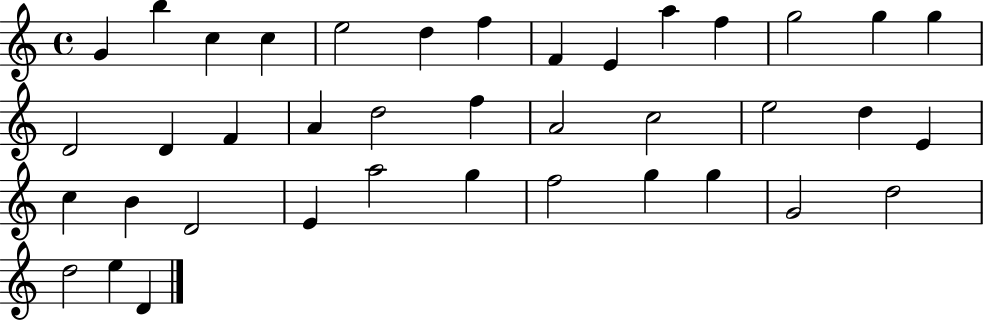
{
  \clef treble
  \time 4/4
  \defaultTimeSignature
  \key c \major
  g'4 b''4 c''4 c''4 | e''2 d''4 f''4 | f'4 e'4 a''4 f''4 | g''2 g''4 g''4 | \break d'2 d'4 f'4 | a'4 d''2 f''4 | a'2 c''2 | e''2 d''4 e'4 | \break c''4 b'4 d'2 | e'4 a''2 g''4 | f''2 g''4 g''4 | g'2 d''2 | \break d''2 e''4 d'4 | \bar "|."
}